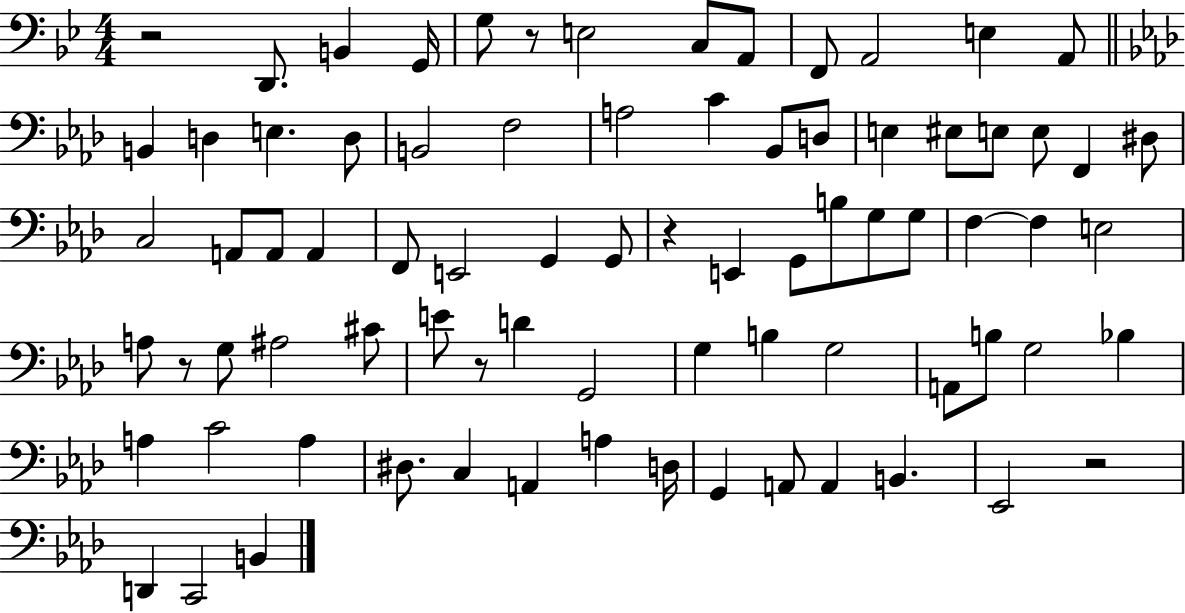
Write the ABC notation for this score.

X:1
T:
M:4/4
L:1/8
K:Bb clef=bass
z4 D,,3/2 =B,,2 G,,/2 | G, z =E,4 C, A,, | F,, A,,4 =E,2 A,, ||
K:Fm clef=bass
=B,,2 =D,2 =E,3 =D, | =B,,4 F,4 | =A,4 C2 B,, =D, | =E,2 ^E, =E, =E, F,,2 ^D, |
C,4 =A,, =A,, =A,,2 | F,, =E,,4 G,,2 G,, | z2 =E,,2 G,, =B, G, G, | F,2- F,2 =E,4 |
=A, z G, ^A,4 ^C | =E z =D2 G,,4 | G,2 =B,2 G,4 | =A,, =B, G,4 _B,2 |
=A,2 C4 =A,2 | ^D,3/2 C,2 =A,,2 =A,2 =D,/2 | G,,2 =A,, =A,,2 =B,,3 | E,,4 z4 |
=D,,2 C,,4 =B,,2 |]